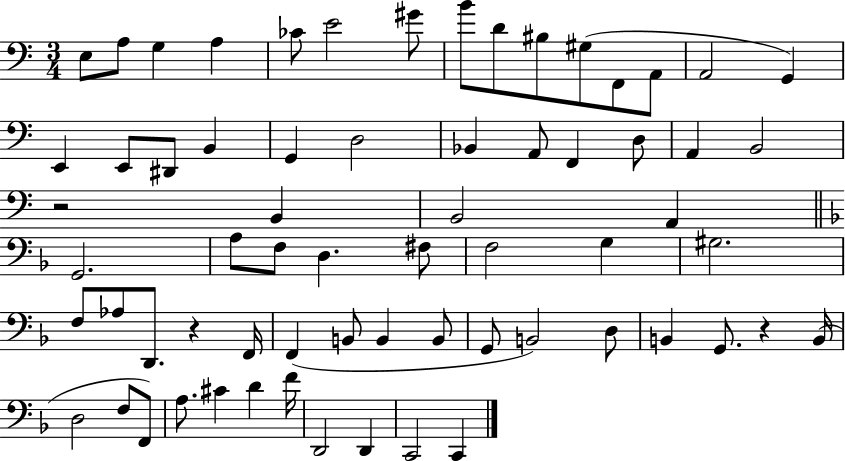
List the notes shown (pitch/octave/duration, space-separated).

E3/e A3/e G3/q A3/q Cb4/e E4/h G#4/e B4/e D4/e B#3/e G#3/e F2/e A2/e A2/h G2/q E2/q E2/e D#2/e B2/q G2/q D3/h Bb2/q A2/e F2/q D3/e A2/q B2/h R/h B2/q B2/h A2/q G2/h. A3/e F3/e D3/q. F#3/e F3/h G3/q G#3/h. F3/e Ab3/e D2/e. R/q F2/s F2/q B2/e B2/q B2/e G2/e B2/h D3/e B2/q G2/e. R/q B2/s D3/h F3/e F2/e A3/e. C#4/q D4/q F4/s D2/h D2/q C2/h C2/q